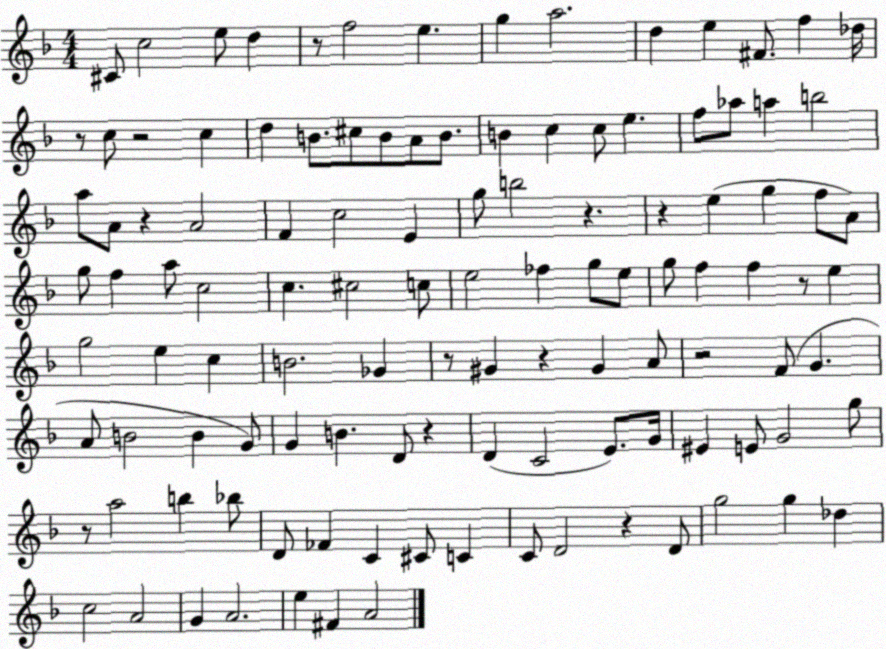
X:1
T:
M:4/4
L:1/8
K:F
^C =c4 e d2 | z f4 e3 | g2 a6 | d2 e2 ^F3/2 =f2 _d/2 |
z c z4 c2 | d2 =B3/2 ^c =B A =B3/2 | =B2 c2 c e3 | f _a =a2 =b4 |
a A z2 A4 | F2 c4 E2 | g =b4 z3 | z2 (e2 g2 f A) |
g f2 a c4 | c3 ^c4 =c | e4 _f2 g e | g f2 f2 z e2 |
g4 e2 c2 | =B6 _G2 | z ^G2 z2 ^G2 A | z4 (F G3 |
A =B4 =B2 G) | G2 =B3 D z2 | (D2 C4 E3/2) G/2 | ^E2 =E G4 g |
z a4 =b2 _b | D _F2 C2 ^C =C2 | C D4 z2 D | g4 g2 _d2 |
c4 A4 | G2 A6 | e2 ^F2 A4 |]